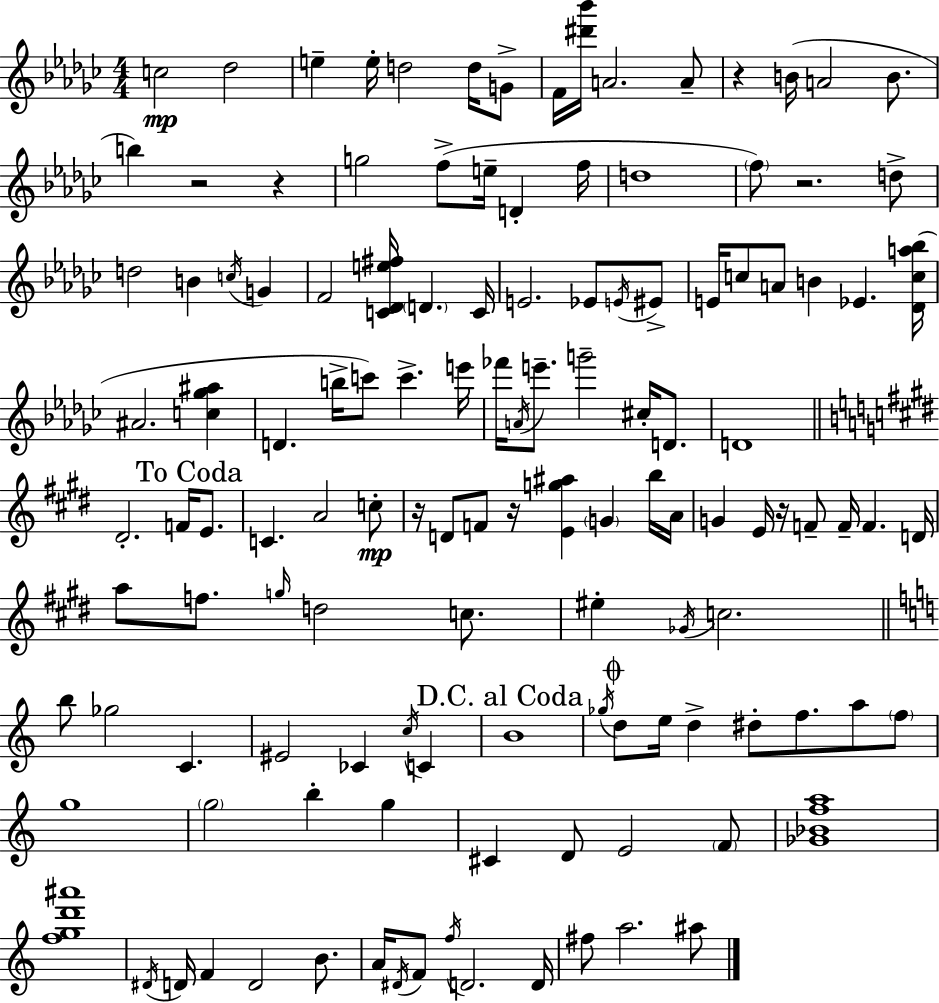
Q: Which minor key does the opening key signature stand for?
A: Eb minor